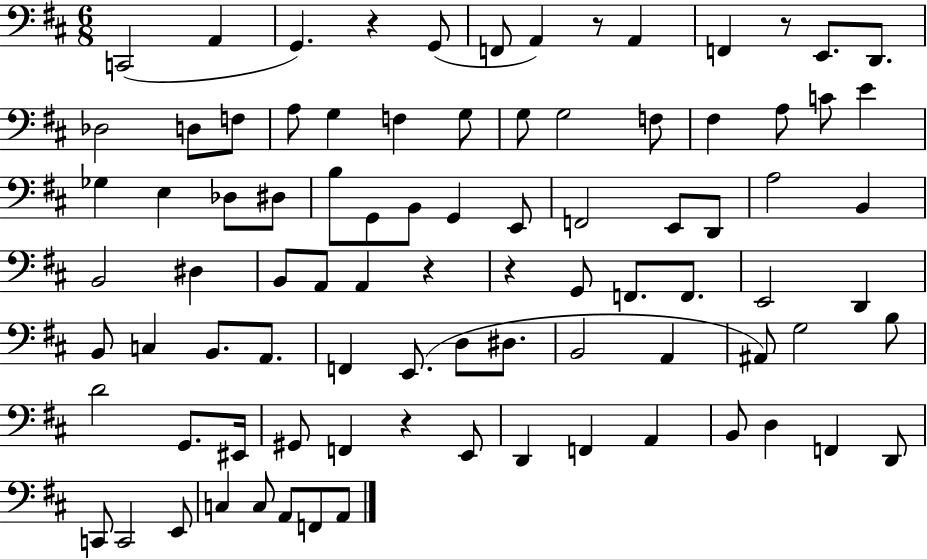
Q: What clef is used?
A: bass